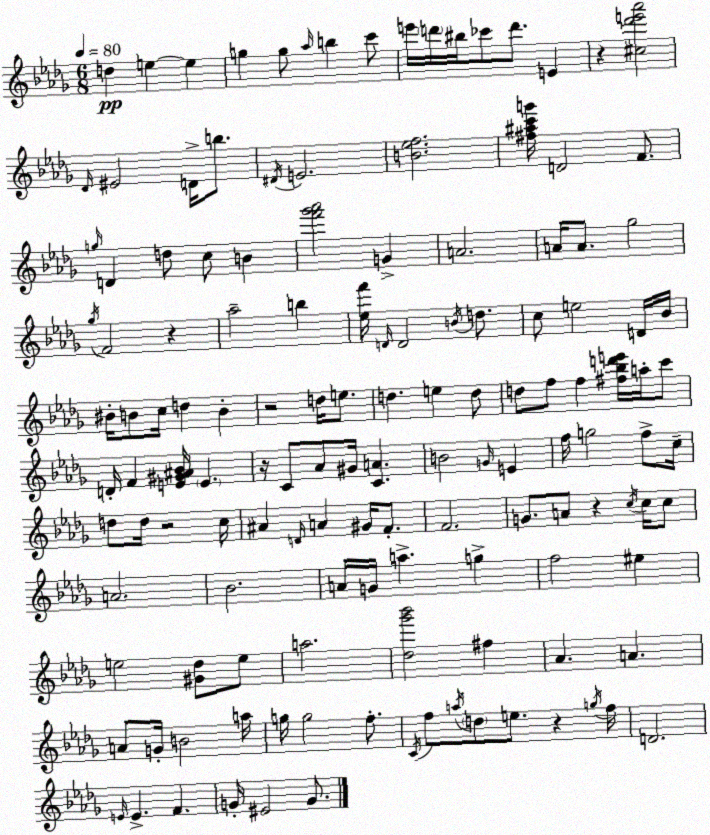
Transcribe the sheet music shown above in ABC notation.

X:1
T:
M:6/8
L:1/8
Q:1/4=80
K:Bbm
!pp!=d2 =e2- =e2 | =g2 =g {a/2} =b2 c' | =e'/2 =d'/2 ^b/2 _c' =d'3/2 =E2 | z2 [^cd'=e'a']4 |
{D/2} ^E4 !accent!=D/2 =b3/2 | {/^D/2} =E6 | [=Bef]6 | [^f^ac'=g']/2 =D4 =F3/2 |
{=g/2} =D2 =d c =B2 | [f'g'a']4 !accent!=G2 | =A6 | =A/2 =A3/2 g4 |
{/g/2} F4 z2 | !tenuto!a4 =b2 | [ef']/2 {=D/2} =D4 {/=B/2} =d3/2 | c =e4 =D/2 B/2 |
.^B/2 =B c/2 =d2 .=B2 | z4 =d/2 =e3/2 | =d3 =e2 =d | =d f f2 [^fb=d'=e']/2 .=a/2 c' |
.=D/2 F2 [=E^G^AB]/2 =E3 | z/2 C A ^G/2 [C=A]3 | =B4 {=G/2} =E2 | f/2 =g4 !accent!f !tenuto!c/2 |
=d =d/2 z4 c/2 | ^A2 {=D/2} =A2 ^G/2 .F3/2 | F6 | =G3/2 =A z2 {/c/2} c/2 c |
=A6 | B6 | =A/2 =G/2 !accent!=a3 !accent!=g2 | f4 ^e2 |
=e4 [^Gd] =e | =a6 | [dg'b']4 ^f2 | A3 =A3 |
=A .=G/2 =B4 =a/2 | =g/2 =g4 .f3/2 | {/C/2} f {/=a/2} =d =e3/2 z2 {/=g/2} f/2 | =D6 |
{=E/2} !accent!=E3 F3 | .=G/2 ^E4 =G3/2 |]